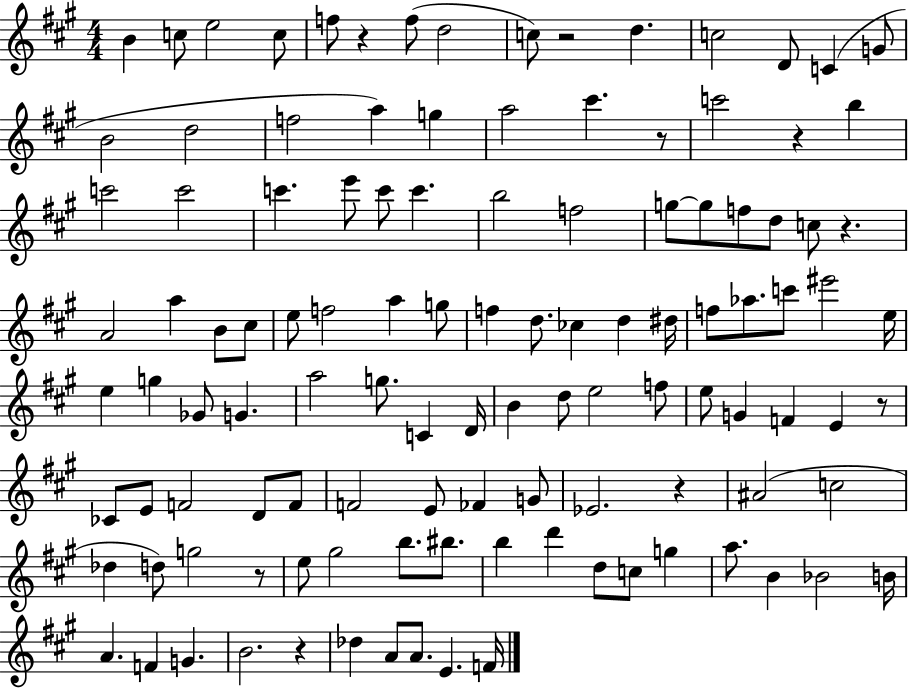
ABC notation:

X:1
T:
M:4/4
L:1/8
K:A
B2 =c e4 =c | =f z2 (=f d4 | =c) z4 d3 | =c4 D (=C2 =G |
B4 d4 | =f4 a2) =g2 | a4 c'3 z | =c'4 z2 b2 |
=c'4 =c'4 | =c'3 e' =c' =c'3 | b4 =f4 | =g- =g =f d =c z3 |
A4 a2 B c | e =f4 a2 =g | =f2 d3/2 _c2 d2 ^d/2 | =f _a3/2 =c' ^e'4 =e/2 |
e2 =g2 _G =G3 | a4 =g3/2 =C2 D/2 | B2 d e4 =f | e =G2 =F2 E2 z |
_C E =F4 D =F | =F4 E _F2 =G | _E6 z2 | (^A4 =c4 |
_d2 =d) =g4 z | e g4 b3/2 ^b3/2 | b2 d'2 d =c =g2 | a3/2 B2 _B4 =B/2 |
A3 =F2 =G3 | B6 z2 | _d2 A A3/2 E3 =F/2 |]